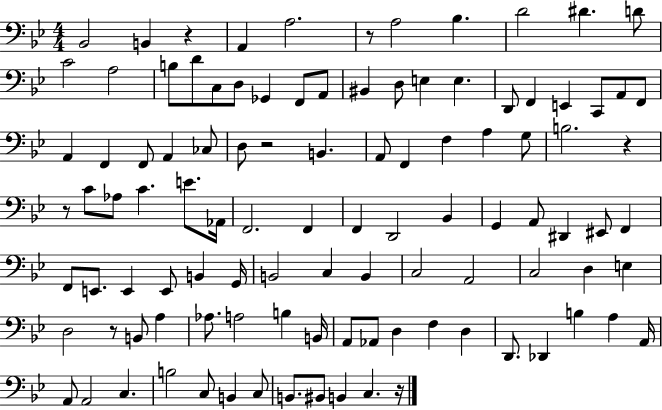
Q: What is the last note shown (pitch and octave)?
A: C3